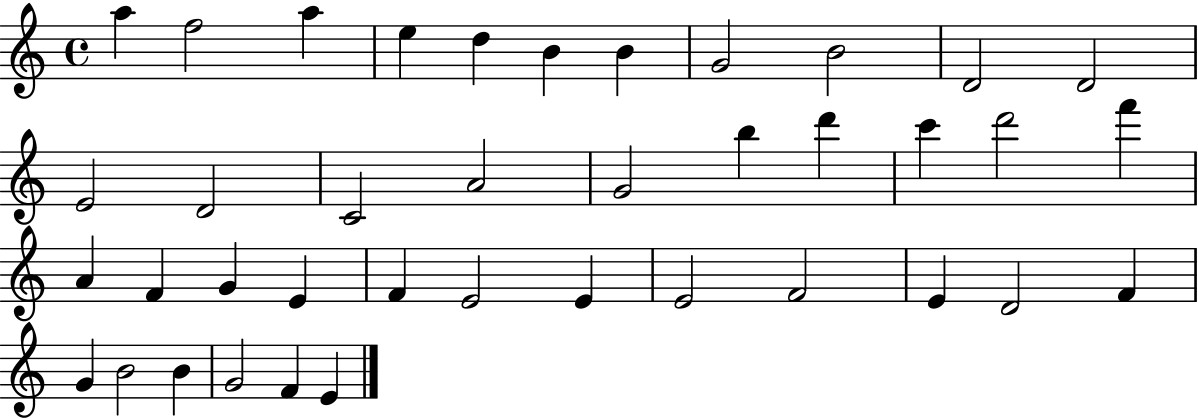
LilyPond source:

{
  \clef treble
  \time 4/4
  \defaultTimeSignature
  \key c \major
  a''4 f''2 a''4 | e''4 d''4 b'4 b'4 | g'2 b'2 | d'2 d'2 | \break e'2 d'2 | c'2 a'2 | g'2 b''4 d'''4 | c'''4 d'''2 f'''4 | \break a'4 f'4 g'4 e'4 | f'4 e'2 e'4 | e'2 f'2 | e'4 d'2 f'4 | \break g'4 b'2 b'4 | g'2 f'4 e'4 | \bar "|."
}